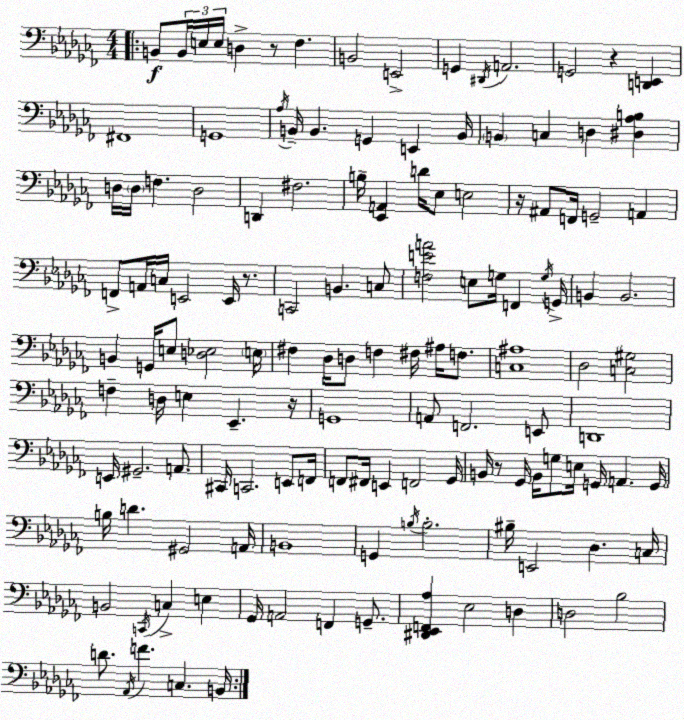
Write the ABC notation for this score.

X:1
T:
M:4/4
L:1/8
K:Abm clef=bass
|: !f!=B,, (3=B,,/2 =E,/2 =E,/2 !accent!=D,2 z F,3 | =B,,4 !accent!=E,,4 | =G,,2 {/^D,,/2} =A,,6 | =G,,4 z2 [=D,,=E,,]2 |
^F,,8 | =G,,8 | {/A,/2} !tenuto!=B,,/2 =B,,3 =G,,2 =E,,2 =B,,/2 | =B,,2 =C,2 =D,2 [^D,A,=B,]2 |
=D,/2 =D,/2 =F,3 =D,4 | =D,,2 ^F,6 | !tenuto!=B,/2 [E,,=A,,]2 =D/2 E, =E,4 | z/2 ^A,, =F,,/2 !tenuto!=G,,4 =A,,2 |
!accent!=F,, =A,,/2 =C,/2 =E,,4 =E,,/2 z3/2 | =C,,4 =B,,3 =C, | [=F,=E=A]4 =E, =G,/2 =F,,2 {/=G,/2} !accent!=G,,/2 | =B,,2 =B,,6 |
=B,,2 =G,,/2 =E, [=D,_E,]4 =E,/2 | ^F,2 D,/2 =D, =F,2 ^F,/2 ^A,/2 =F,3/2 | [=C,^A,]8 | D,4 [=C,^G,]4 |
!tenuto!=F,2 =D,/2 =E,2 !tenuto!_E,,3 z/2 | =G,,8 | =A,, =F,,6 =E,, | =D,,8 |
=E,,/2 !tenuto!^G,,6 =A,,3/2 | ^C,,/2 =C,,6 =E,, =F,,/2 | =F,, ^F,,/2 =E,,2 =F,,4 G,,/2 | =B,,/2 z G,,/2 =B,,/2 =G, =E,/2 =G,,/2 =A,,3 =G,,/2 |
=B,/2 =D3 ^G,,4 =A,,/2 | =B,,8 | =G,,2 {/=B,/2} .=B,6 | !tenuto!^B,/2 =E,,4 D,3 =C,/2 |
=B,,4 {/=C,,/2} !accent!=C,2 =E,2 | G,,/2 =A,,4 =F,,2 !tenuto!=G,,3/2 | [^D,,E,,=F,,A,]2 E,4 =D,2 | =D,4 B,4 |
=D3/2 {/A,,/2} =F3 =C,3 =B,,/2 :|